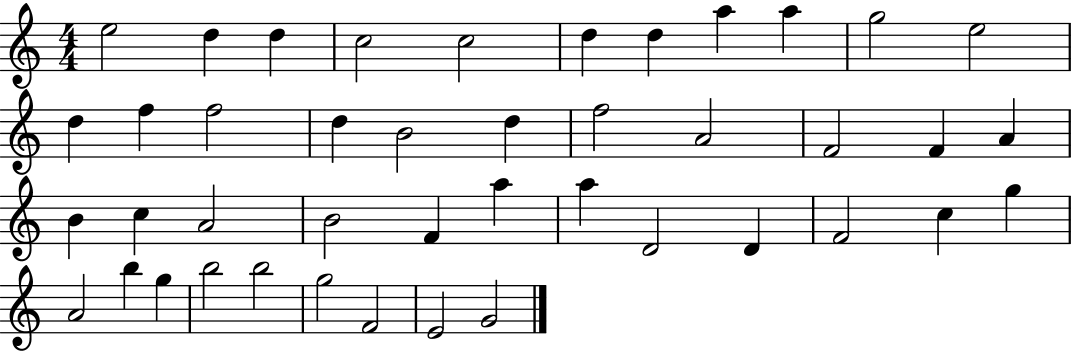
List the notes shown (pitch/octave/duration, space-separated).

E5/h D5/q D5/q C5/h C5/h D5/q D5/q A5/q A5/q G5/h E5/h D5/q F5/q F5/h D5/q B4/h D5/q F5/h A4/h F4/h F4/q A4/q B4/q C5/q A4/h B4/h F4/q A5/q A5/q D4/h D4/q F4/h C5/q G5/q A4/h B5/q G5/q B5/h B5/h G5/h F4/h E4/h G4/h